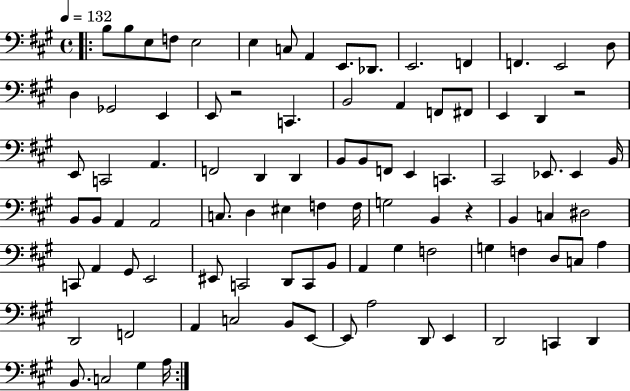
{
  \clef bass
  \time 4/4
  \defaultTimeSignature
  \key a \major
  \tempo 4 = 132
  \repeat volta 2 { \bar ".|:" b8 b8 e8 f8 e2 | e4 c8 a,4 e,8. des,8. | e,2. f,4 | f,4. e,2 d8 | \break d4 ges,2 e,4 | e,8 r2 c,4. | b,2 a,4 f,8 fis,8 | e,4 d,4 r2 | \break e,8 c,2 a,4. | f,2 d,4 d,4 | b,8 b,8 f,8 e,4 c,4. | cis,2 ees,8. ees,4 b,16 | \break b,8 b,8 a,4 a,2 | c8. d4 eis4 f4 f16 | g2 b,4 r4 | b,4 c4 dis2 | \break c,8 a,4 gis,8 e,2 | eis,8 c,2 d,8 c,8 b,8 | a,4 gis4 f2 | g4 f4 d8 c8 a4 | \break d,2 f,2 | a,4 c2 b,8 e,8~ | e,8 a2 d,8 e,4 | d,2 c,4 d,4 | \break b,8. c2 gis4 a16 | }
}